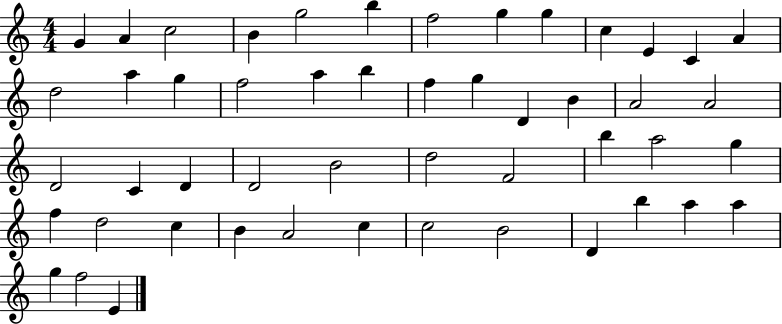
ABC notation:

X:1
T:
M:4/4
L:1/8
K:C
G2 A2 c4 | B2 g4 b2 | f4 g2 g2 | c2 E2 C2 A2 |
d4 a2 g2 | f4 a2 b2 | f2 g2 D2 B2 | A4 A4 |
D4 C2 D2 | D4 B4 | d4 F4 | b2 a4 g2 |
f2 d4 c2 | B2 A4 c2 | c4 B4 | D2 b2 a2 a2 |
g2 f4 E2 |]